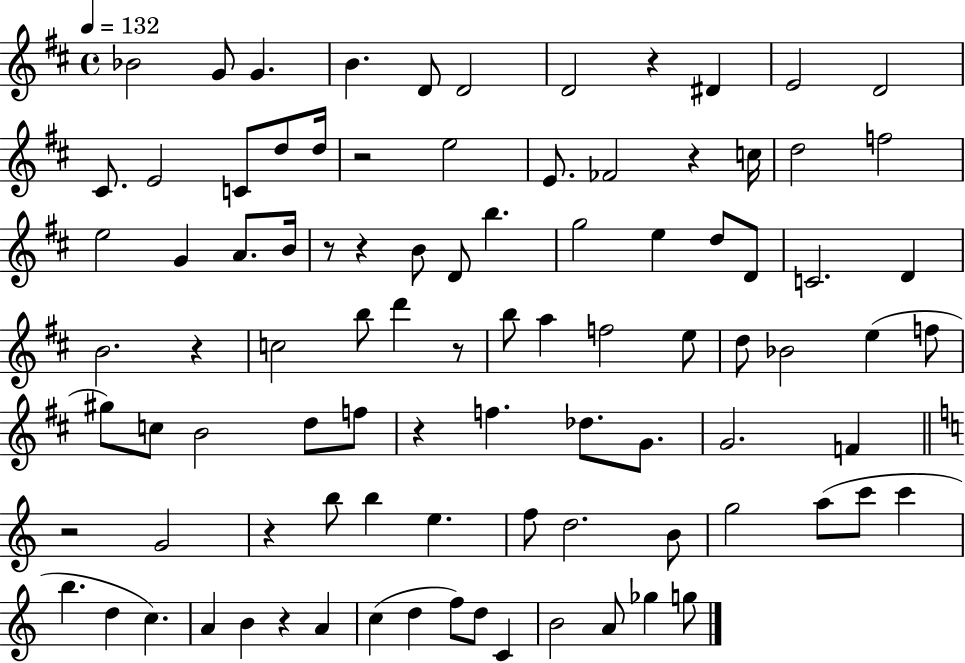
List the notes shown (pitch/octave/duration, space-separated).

Bb4/h G4/e G4/q. B4/q. D4/e D4/h D4/h R/q D#4/q E4/h D4/h C#4/e. E4/h C4/e D5/e D5/s R/h E5/h E4/e. Fb4/h R/q C5/s D5/h F5/h E5/h G4/q A4/e. B4/s R/e R/q B4/e D4/e B5/q. G5/h E5/q D5/e D4/e C4/h. D4/q B4/h. R/q C5/h B5/e D6/q R/e B5/e A5/q F5/h E5/e D5/e Bb4/h E5/q F5/e G#5/e C5/e B4/h D5/e F5/e R/q F5/q. Db5/e. G4/e. G4/h. F4/q R/h G4/h R/q B5/e B5/q E5/q. F5/e D5/h. B4/e G5/h A5/e C6/e C6/q B5/q. D5/q C5/q. A4/q B4/q R/q A4/q C5/q D5/q F5/e D5/e C4/q B4/h A4/e Gb5/q G5/e